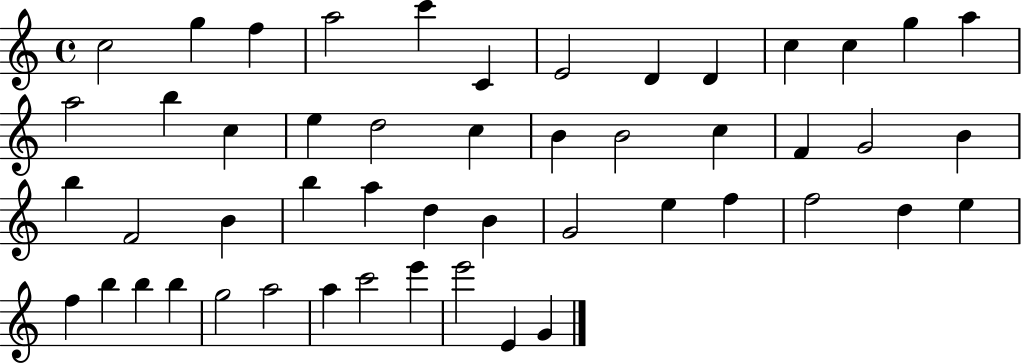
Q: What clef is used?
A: treble